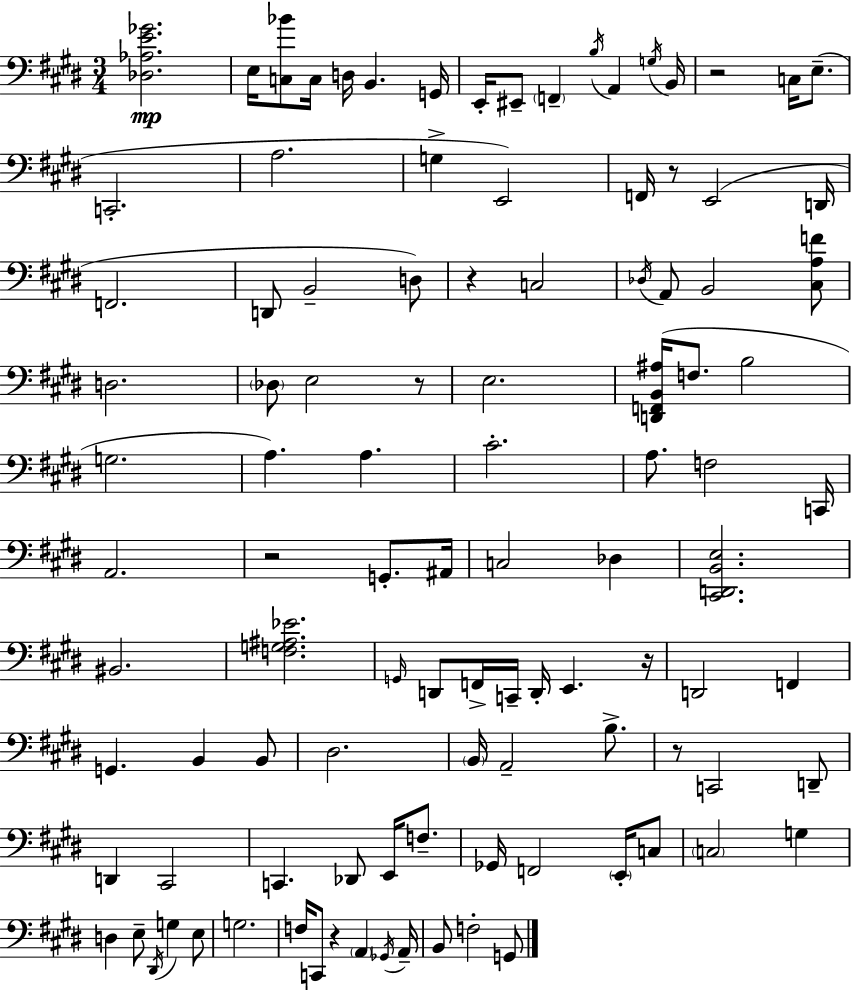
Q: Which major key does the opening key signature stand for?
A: E major